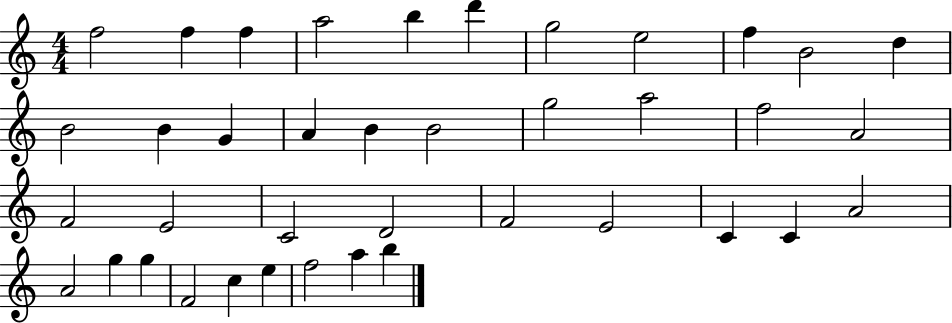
X:1
T:
M:4/4
L:1/8
K:C
f4 f2 f2 | a4 b2 d'2 | g4 e4 | f2 B4 d2 |
B4 B2 G2 | A2 B2 B4 | g4 a4 | f4 A4 |
F4 E4 | C4 D4 | F4 E4 | C2 C2 A4 |
A4 g2 g2 | F4 c2 e2 | f4 a2 b2 |]